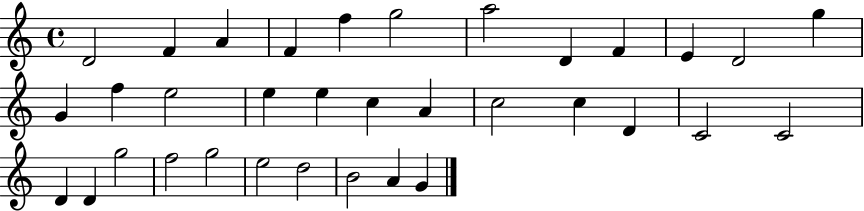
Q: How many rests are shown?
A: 0